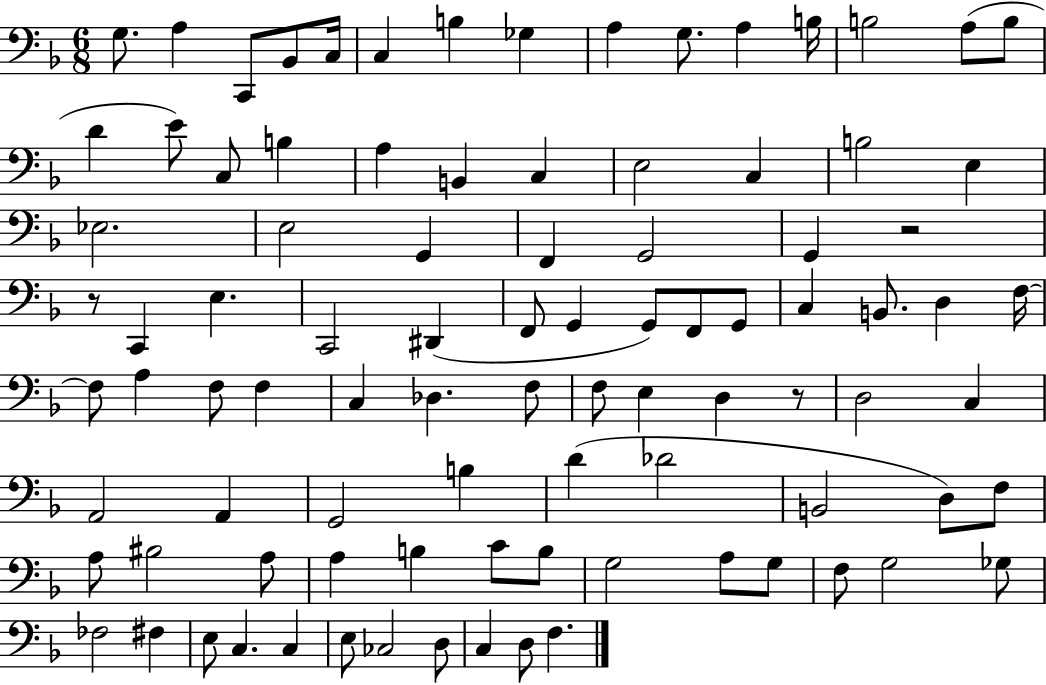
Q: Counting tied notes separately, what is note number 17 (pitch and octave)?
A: E4